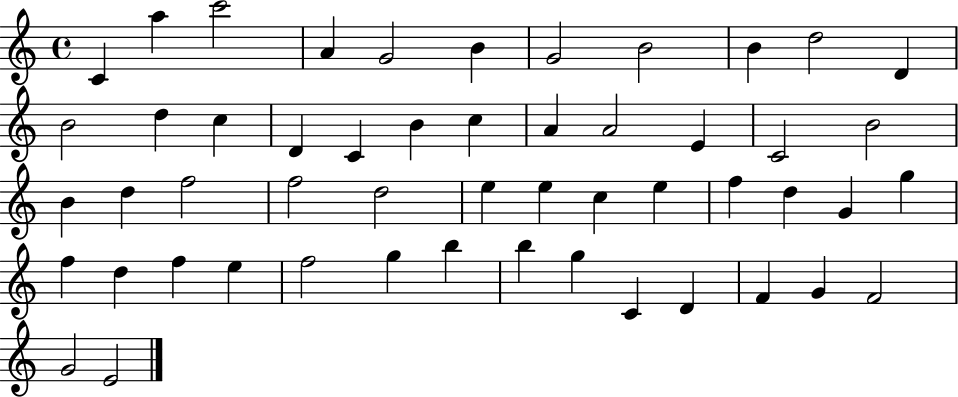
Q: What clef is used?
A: treble